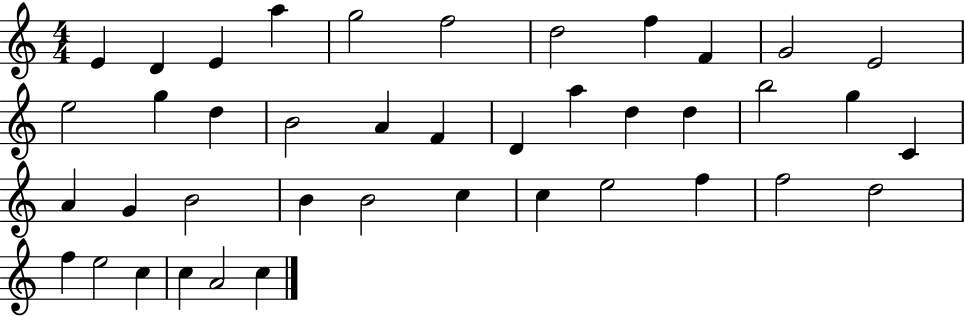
X:1
T:
M:4/4
L:1/8
K:C
E2 D2 E2 a2 | g4 f4 | d4 f2 F2 | G4 E4 |
e4 g2 d2 | B4 A2 F2 | D2 a2 d2 d2 | b4 g2 C2 |
A2 G2 B4 | B2 B4 c2 | c2 e4 f2 | f4 d4 |
f2 e4 c2 | c2 A4 c2 |]